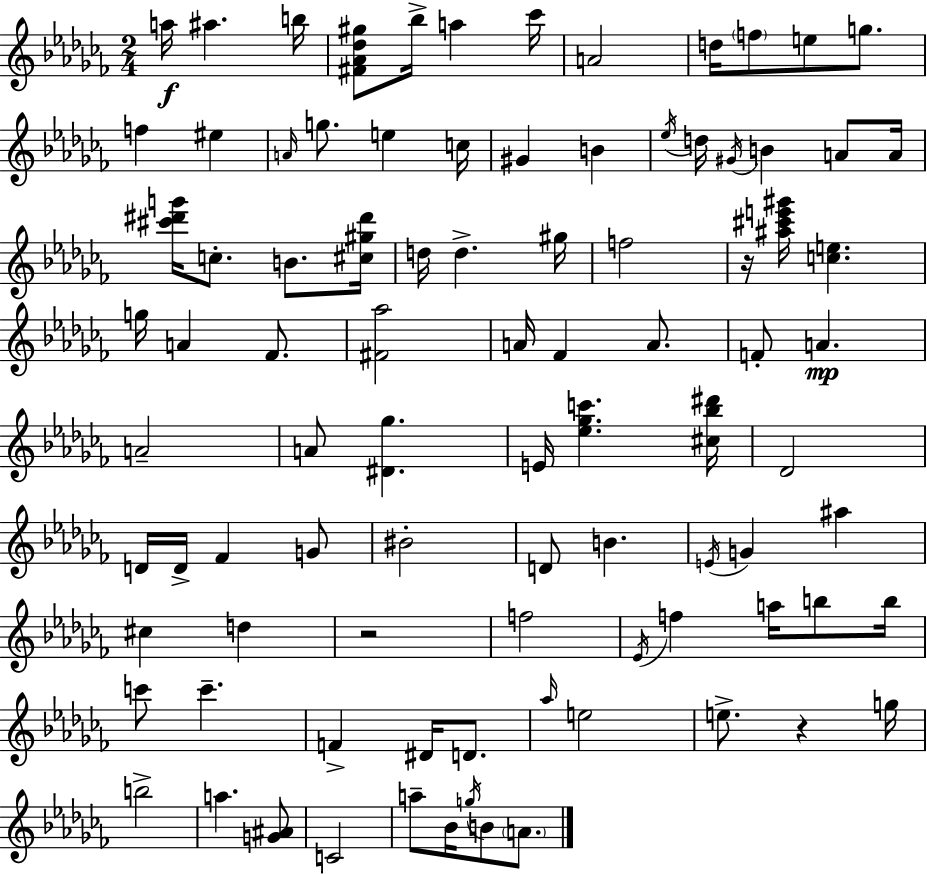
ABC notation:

X:1
T:
M:2/4
L:1/8
K:Abm
!f!=a/2 ^a3 =b/2 | [^FAd^g] !accent!b/2 =a2 c'/2 | =A4 | =d/2 =f =e =g3/2 |
=f2 ^e2 | {=A/2} =g3/2 =e2 =c/2 | ^G2 =B2 | {/e/2} =d/2 {/^G/2} =B2 =A =A/2 |
[^c'^d'=g']/2 .=c3/2 =B3/2 [^c^g^d']/2 | =d/2 !accent!=d3 ^g/2 | =f4 | z/2 [^a^c'=e'^g']/2 [=c=e]3 |
=g/2 =A2 F3/2 | [^Fa]4 | =A/2 F2 =A3/2 | .=F !mp!=A3 |
!tenuto!=A4 | =A [^Dg]3 | =E/2 [_eg=c']3 [^cb^d']/2 | D4 |
=D/2 !accent!=D/2 F2 =G | .^B4 | =D =B3 | {/=E/2} =G2 ^a2 |
^c2 =d2 | z4 | =f4 | {/E/2} =f2 =a/2 =b =b/2 |
=c' !tenuto!=c'3 | !accent!=F2 ^D/2 =D3/2 | {a/2} =e4 | !accent!=e3/2 z2 =g/2 |
!accent!=b4 | =a3 [=G^A] | =C4 | !tenuto!=a B/2 {/=g/2} =B =A3/2 |]